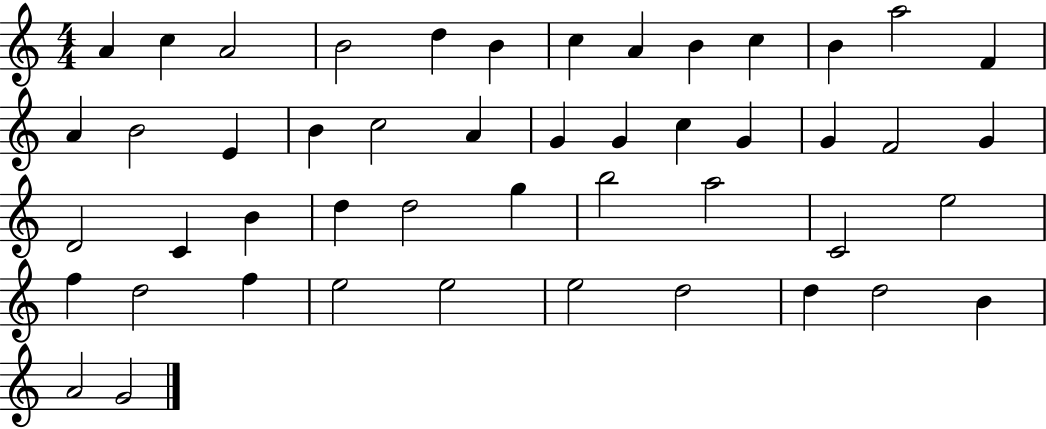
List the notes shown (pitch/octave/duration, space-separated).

A4/q C5/q A4/h B4/h D5/q B4/q C5/q A4/q B4/q C5/q B4/q A5/h F4/q A4/q B4/h E4/q B4/q C5/h A4/q G4/q G4/q C5/q G4/q G4/q F4/h G4/q D4/h C4/q B4/q D5/q D5/h G5/q B5/h A5/h C4/h E5/h F5/q D5/h F5/q E5/h E5/h E5/h D5/h D5/q D5/h B4/q A4/h G4/h